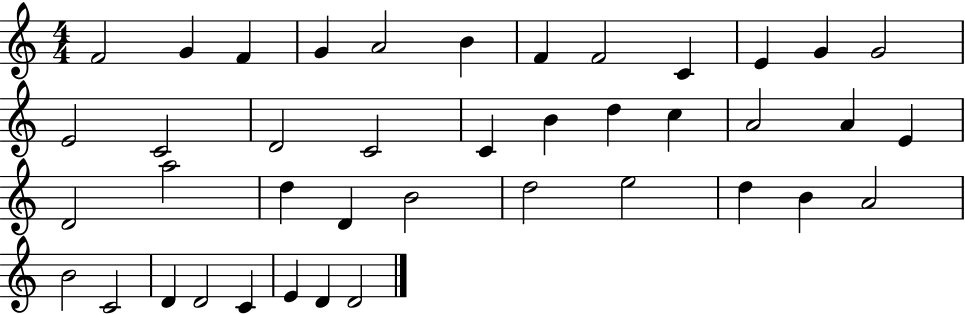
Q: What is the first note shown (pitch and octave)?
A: F4